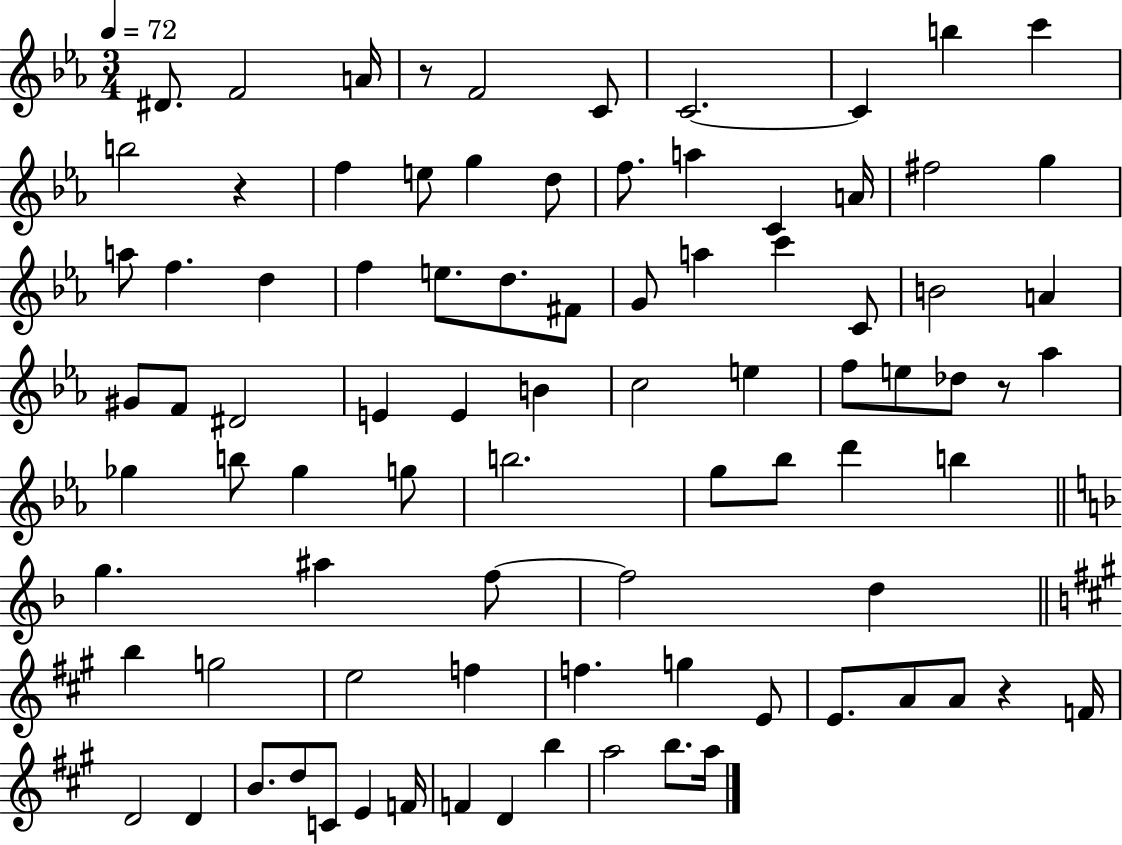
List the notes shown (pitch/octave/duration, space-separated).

D#4/e. F4/h A4/s R/e F4/h C4/e C4/h. C4/q B5/q C6/q B5/h R/q F5/q E5/e G5/q D5/e F5/e. A5/q C4/q A4/s F#5/h G5/q A5/e F5/q. D5/q F5/q E5/e. D5/e. F#4/e G4/e A5/q C6/q C4/e B4/h A4/q G#4/e F4/e D#4/h E4/q E4/q B4/q C5/h E5/q F5/e E5/e Db5/e R/e Ab5/q Gb5/q B5/e Gb5/q G5/e B5/h. G5/e Bb5/e D6/q B5/q G5/q. A#5/q F5/e F5/h D5/q B5/q G5/h E5/h F5/q F5/q. G5/q E4/e E4/e. A4/e A4/e R/q F4/s D4/h D4/q B4/e. D5/e C4/e E4/q F4/s F4/q D4/q B5/q A5/h B5/e. A5/s